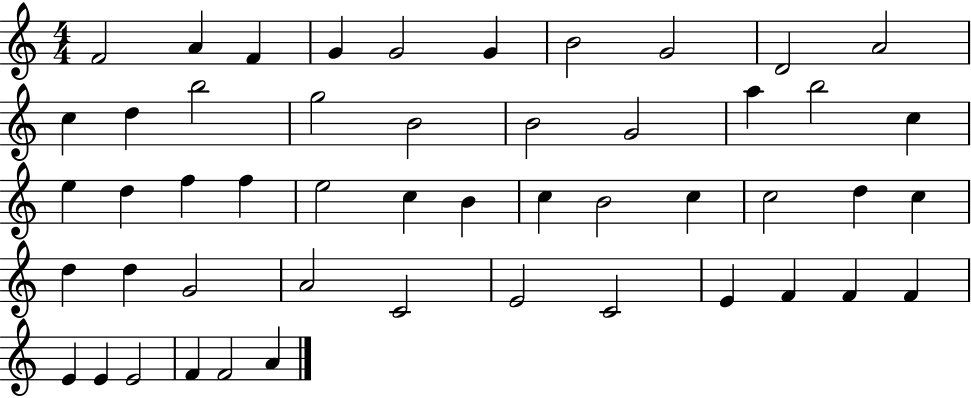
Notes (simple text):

F4/h A4/q F4/q G4/q G4/h G4/q B4/h G4/h D4/h A4/h C5/q D5/q B5/h G5/h B4/h B4/h G4/h A5/q B5/h C5/q E5/q D5/q F5/q F5/q E5/h C5/q B4/q C5/q B4/h C5/q C5/h D5/q C5/q D5/q D5/q G4/h A4/h C4/h E4/h C4/h E4/q F4/q F4/q F4/q E4/q E4/q E4/h F4/q F4/h A4/q